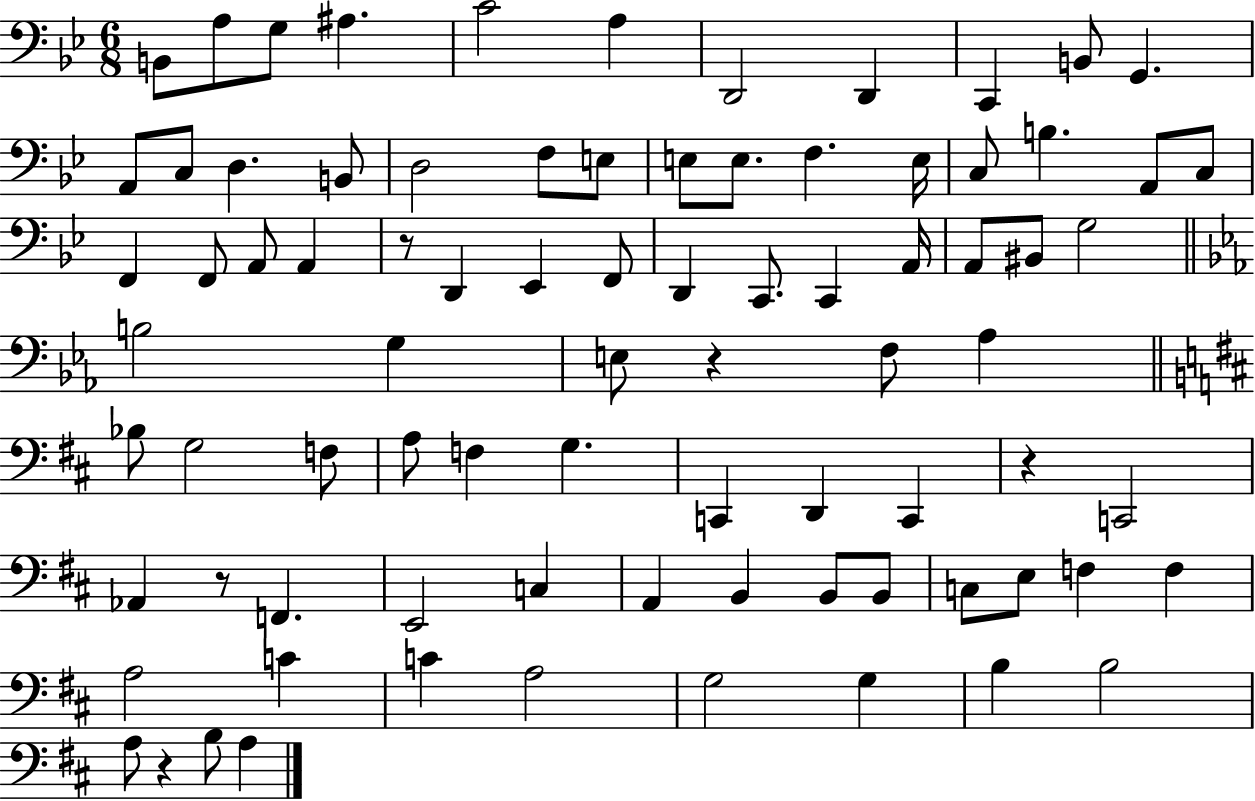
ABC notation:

X:1
T:
M:6/8
L:1/8
K:Bb clef=bass
=B,, A, G, ^A,3 | C4 A,2 | D,,4 D,,2 | C,,2 =B,, G,,3 |
A,, C, D,3 =B,, | D,4 F, =E, | =E, =E,3/2 F,3 =E,/2 | C, =B,3 A,, C, |
F,,2 F,, A,, A,,2 | z D,,2 E,,2 F,, | D,,2 C,,3/2 C,,2 A,,/2 | A,, ^B,, G,4 ||
K:Eb clef=bass
=B,4 G,2 | =E, z2 F, A,2 ||
K:Bm clef=bass
_B, G,4 =F, | A, =F,2 G,3 | =C,,2 D,,2 =C,,2 | z2 =C,,4 |
_A,,2 z =F,,3 | E,,4 =C,2 | A,,2 B,,2 B,, B,, | =C, E, =F,2 =F,2 |
A,4 =C2 | =C2 A,4 | G,4 G,2 | B,2 B,4 |
A, z2 B, A,2 |]